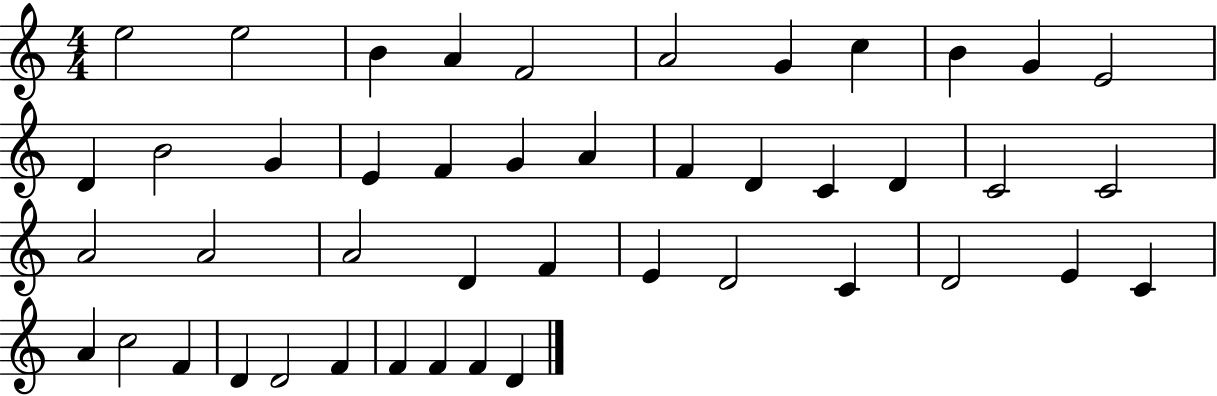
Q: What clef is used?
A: treble